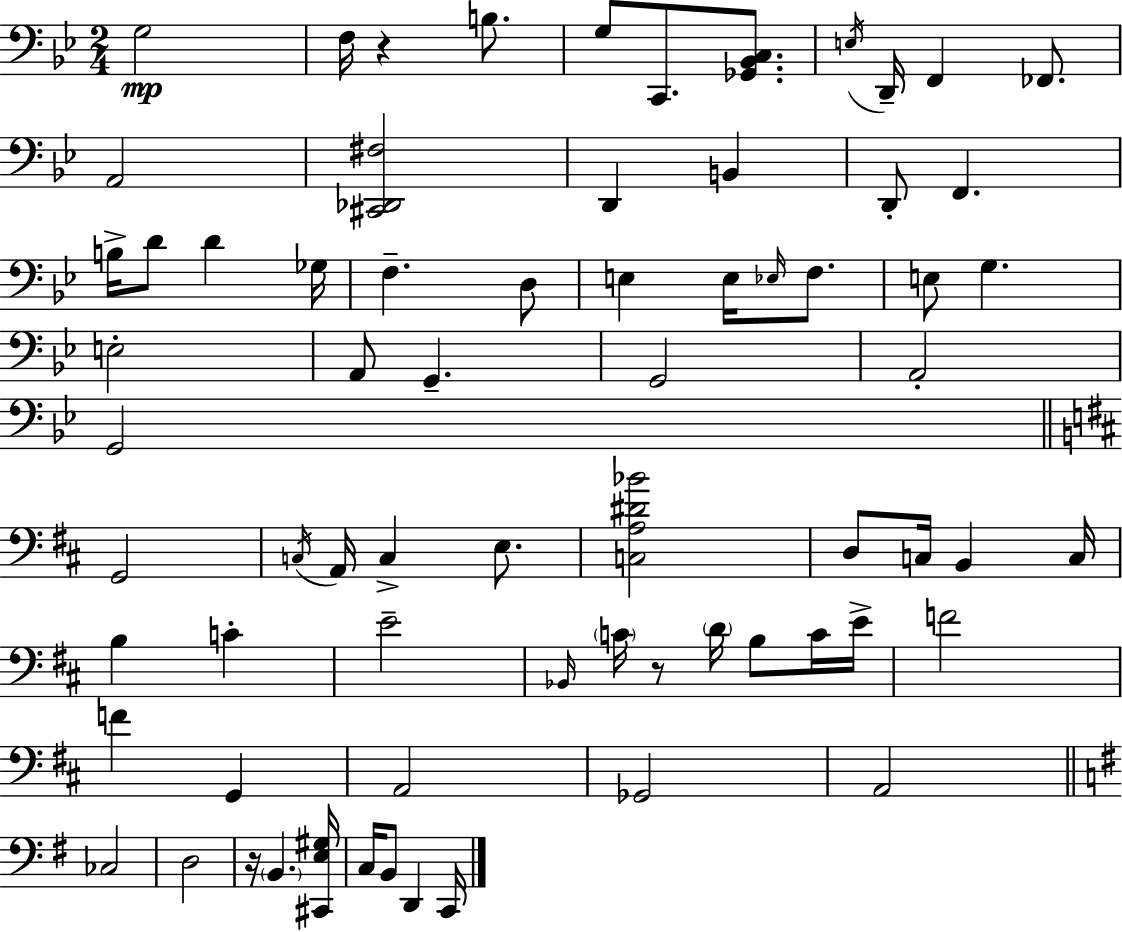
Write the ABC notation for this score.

X:1
T:
M:2/4
L:1/8
K:Bb clef=bass
!mp!G,4 | F,/2 z2 =B,3/2 | G, C,,3/2 [_G,,B,,C,]3/2 | {/=E,/2} !tenuto!D,,/2 F,,2 _F,,3/2 |
A,,4 | [^C,,_D,,^F,]4 | D,,2 =B,,2 | .D,, F,,3 |
!accent!=B,/2 D D2 _G,/2 | !tenuto!F,3 D, | =E,2 =E,/2 {_E,/2} F,3/2 | =E, G,3 |
.=E,4 | A,, !tenuto!G,,3 | G,,4 | .A,,4 |
G,,4 ||
K:D clef=bass
G,,4 | {/=C,/2} A,,/2 !accent!=C,2 E,3/2 | [=C,A,^D_B]4 | D, =C,/2 B,,2 =C,/2 |
B,2 .=C2 | !tenuto!E4 | {_B,,/2} =C/2 z D/2 =B, =C/2 !accent!E/2 | =F4 |
=F2 G,,2 | A,,4 | _G,,4 | A,,4 ||
K:G clef=bass
_C,4 | D,4 | z/2 B,,3 [^C,,E,^G,]/2 | C,/2 B,, D,,2 C,,/2 |]